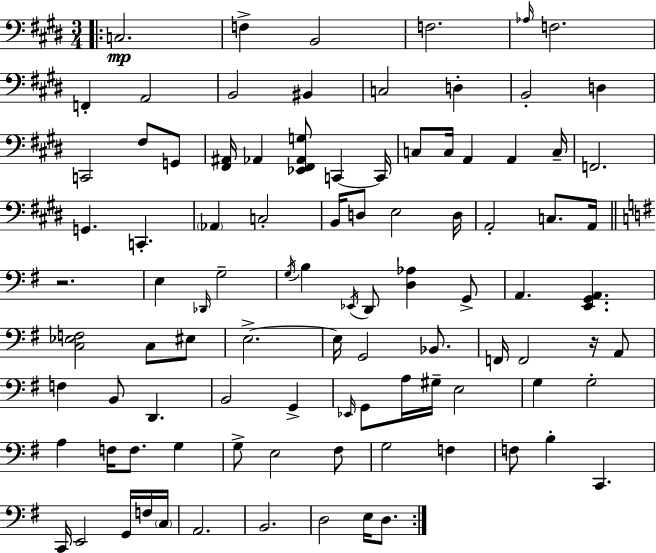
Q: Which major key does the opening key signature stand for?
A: E major